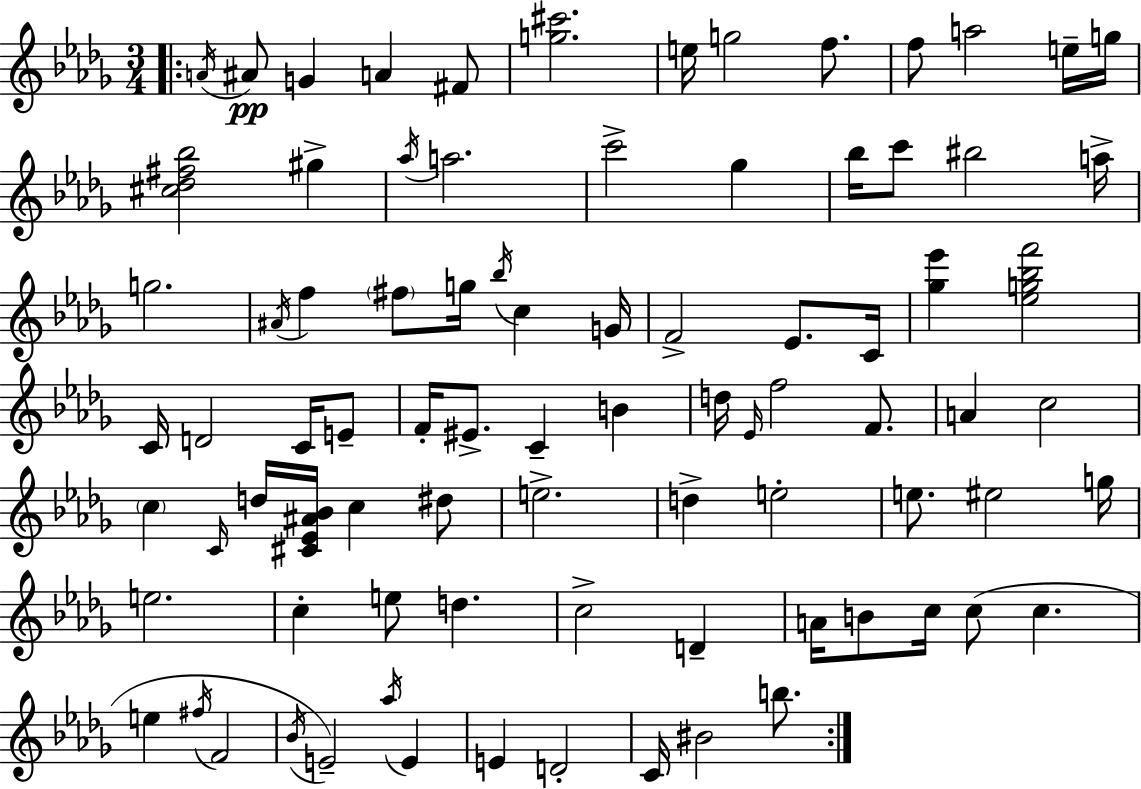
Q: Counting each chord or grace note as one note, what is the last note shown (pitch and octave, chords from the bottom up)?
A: B5